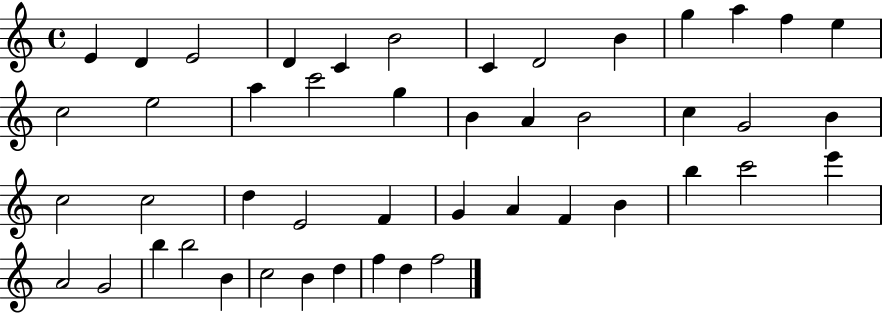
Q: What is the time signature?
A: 4/4